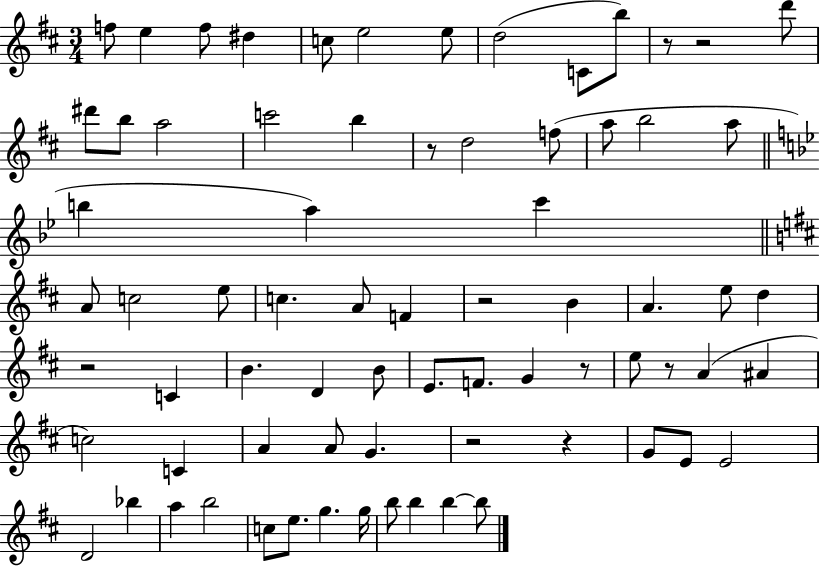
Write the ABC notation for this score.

X:1
T:
M:3/4
L:1/8
K:D
=f e2 =f ^d2 | =c e4 e | (d4 =C b) | z z4 d' |
^d' b a4 | =c'4 b2 | z d4 (=f | a b4 a ||
K:Bb
=b2 a2) c'2 ||
K:D
A =c4 e | =c3 A =F2 | z4 B2 | A3 e d2 |
z4 =C2 | B3 D2 B | E3/2 =F3/2 G2 z | e z (A2 ^A2 |
=c4) =C2 | A2 A G3 | z4 z2 | G E E4 |
D4 _b2 | a2 b4 | =c e3/2 g3 g/2 | b b2 b2- b |]